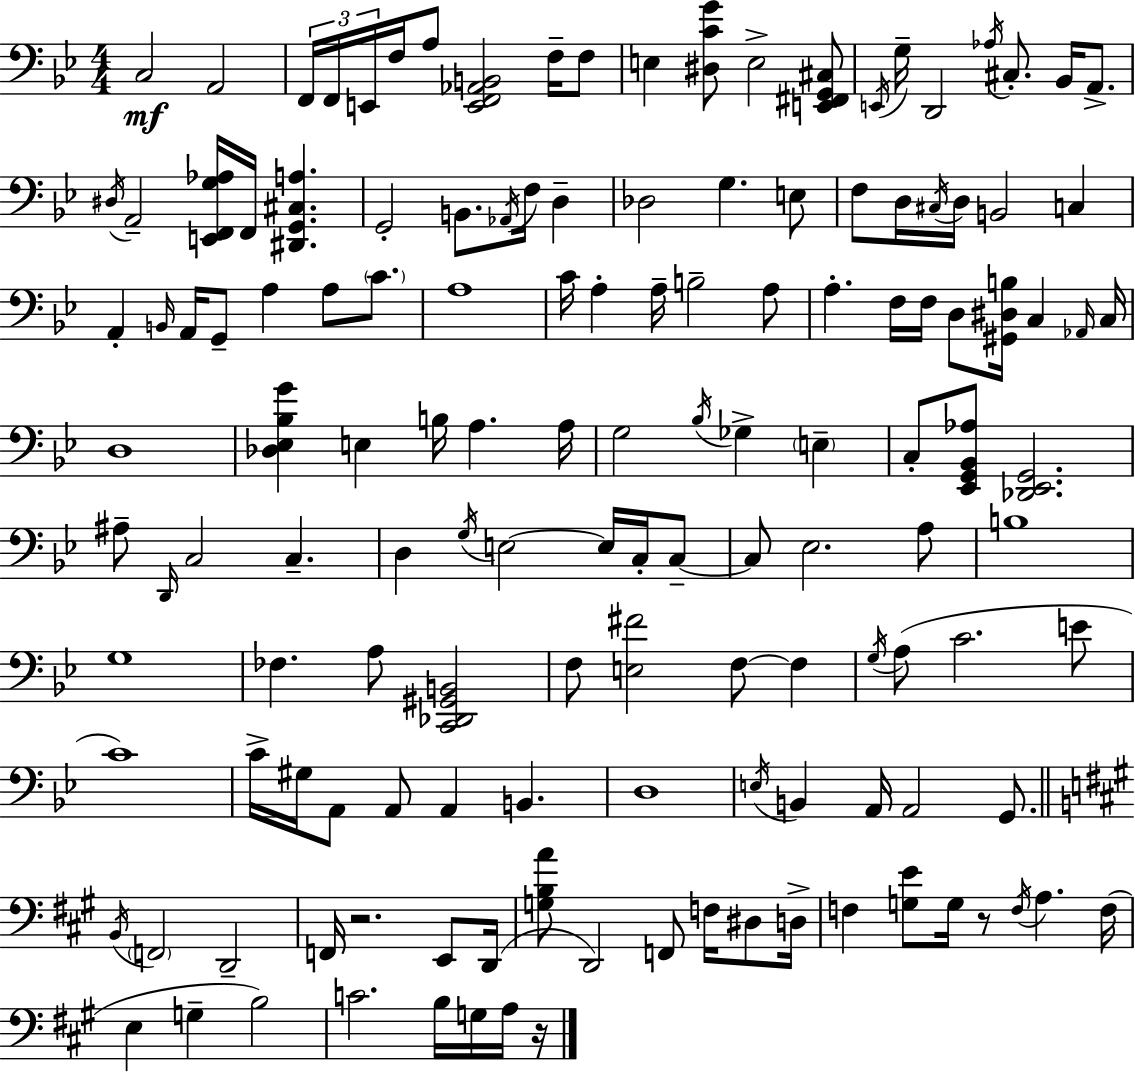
C3/h A2/h 3(F2/s F2/s E2/s) F3/s A3/e [E2,F2,Ab2,B2]/h F3/s F3/e E3/q [D#3,C4,G4]/e E3/h [E2,F#2,G2,C#3]/e {E2/s} G3/s D2/h {Ab3/s} C#3/e. Bb2/s A2/e. {D#3/s} A2/h [E2,F2,G3,Ab3]/s F2/s [D#2,G2,C#3,A3]/q. G2/h B2/e. {Ab2/s} F3/s D3/q Db3/h G3/q. E3/e F3/e D3/s {C#3/s} D3/s B2/h C3/q A2/q {B2/s} A2/s G2/e A3/q A3/e C4/e. A3/w C4/s A3/q A3/s B3/h A3/e A3/q. F3/s F3/s D3/e [G#2,D#3,B3]/s C3/q {Ab2/s} C3/s D3/w [Db3,Eb3,Bb3,G4]/q E3/q B3/s A3/q. A3/s G3/h {Bb3/s} Gb3/q E3/q C3/e [Eb2,G2,Bb2,Ab3]/e [Db2,Eb2,G2]/h. A#3/e {D2/s} C3/h C3/q. D3/q {G3/s} E3/h E3/s C3/s C3/e C3/e Eb3/h. A3/e B3/w G3/w Fb3/q. A3/e [C2,Db2,G#2,B2]/h F3/e [E3,F#4]/h F3/e F3/q {G3/s} A3/e C4/h. E4/e C4/w C4/s G#3/s A2/e A2/e A2/q B2/q. D3/w {E3/s} B2/q A2/s A2/h G2/e. {B2/s} F2/h D2/h F2/s R/h. E2/e D2/s [G3,B3,A4]/e D2/h F2/e F3/s D#3/e D3/s F3/q [G3,E4]/e G3/s R/e {F3/s} A3/q. F3/s E3/q G3/q B3/h C4/h. B3/s G3/s A3/s R/s